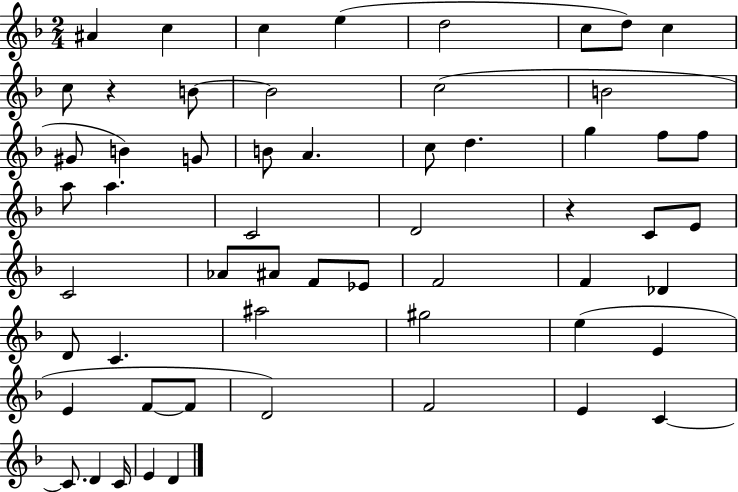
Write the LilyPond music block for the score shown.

{
  \clef treble
  \numericTimeSignature
  \time 2/4
  \key f \major
  ais'4 c''4 | c''4 e''4( | d''2 | c''8 d''8) c''4 | \break c''8 r4 b'8~ | b'2 | c''2( | b'2 | \break gis'8 b'4) g'8 | b'8 a'4. | c''8 d''4. | g''4 f''8 f''8 | \break a''8 a''4. | c'2 | d'2 | r4 c'8 e'8 | \break c'2 | aes'8 ais'8 f'8 ees'8 | f'2 | f'4 des'4 | \break d'8 c'4. | ais''2 | gis''2 | e''4( e'4 | \break e'4 f'8~ f'8 | d'2) | f'2 | e'4 c'4~ | \break c'8. d'4 c'16 | e'4 d'4 | \bar "|."
}